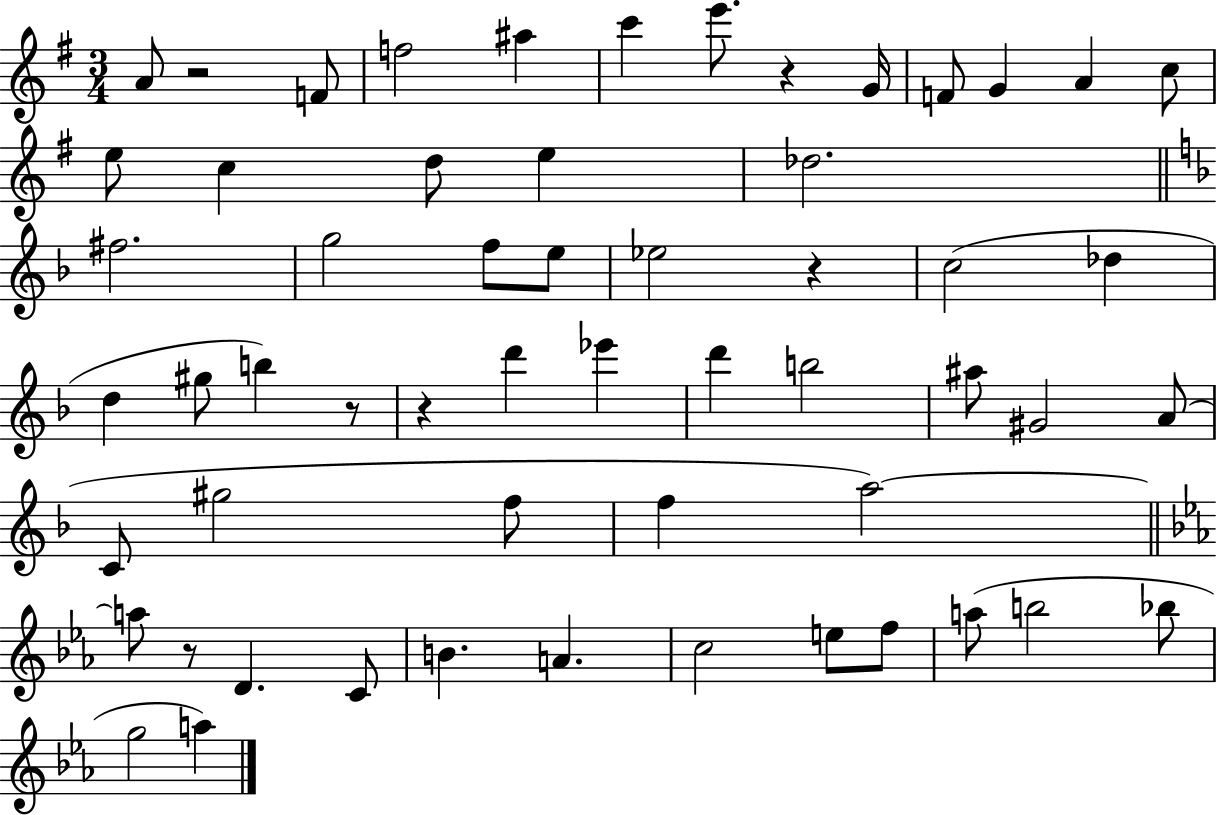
A4/e R/h F4/e F5/h A#5/q C6/q E6/e. R/q G4/s F4/e G4/q A4/q C5/e E5/e C5/q D5/e E5/q Db5/h. F#5/h. G5/h F5/e E5/e Eb5/h R/q C5/h Db5/q D5/q G#5/e B5/q R/e R/q D6/q Eb6/q D6/q B5/h A#5/e G#4/h A4/e C4/e G#5/h F5/e F5/q A5/h A5/e R/e D4/q. C4/e B4/q. A4/q. C5/h E5/e F5/e A5/e B5/h Bb5/e G5/h A5/q